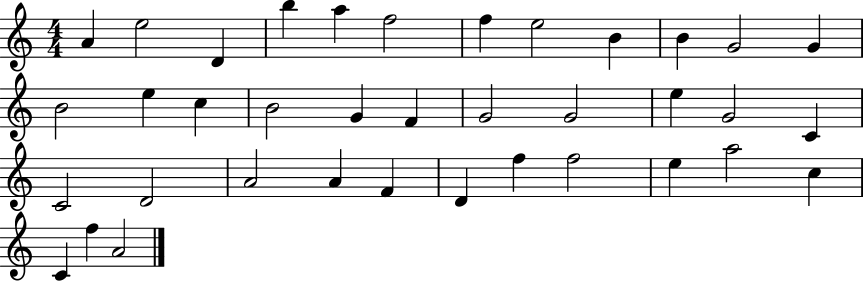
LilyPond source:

{
  \clef treble
  \numericTimeSignature
  \time 4/4
  \key c \major
  a'4 e''2 d'4 | b''4 a''4 f''2 | f''4 e''2 b'4 | b'4 g'2 g'4 | \break b'2 e''4 c''4 | b'2 g'4 f'4 | g'2 g'2 | e''4 g'2 c'4 | \break c'2 d'2 | a'2 a'4 f'4 | d'4 f''4 f''2 | e''4 a''2 c''4 | \break c'4 f''4 a'2 | \bar "|."
}